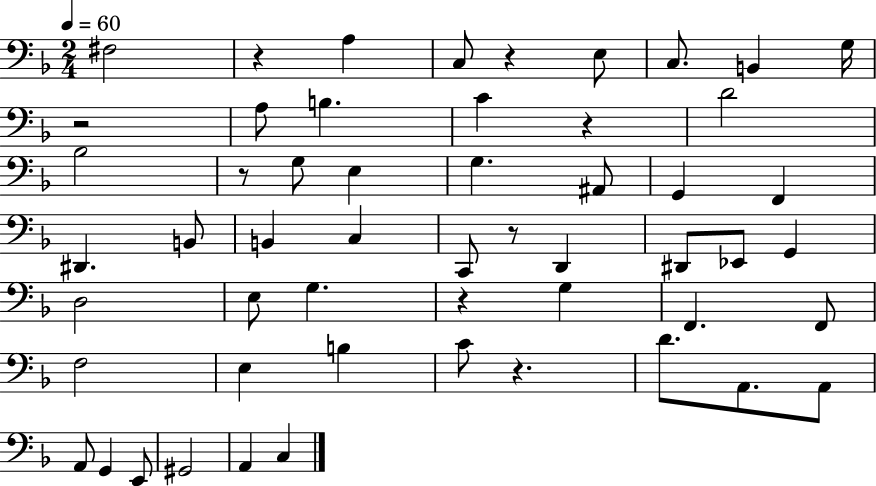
X:1
T:
M:2/4
L:1/8
Q:1/4=60
K:F clef=bass
^F,4 | z2 A,2 | C, z2 E, | C,3/2 =B,,2 G,/2 |
z4 | A, =B,3 | C2 z2 | D4 |
B,4 | z G, E,2 | G,3 ^A,, | G,,2 F,,2 |
^D,,3 =B,, | =B,,2 C,2 | C,, z D,,2 | ^D,, _E,, G,,2 |
D,4 | E, G,3 | z2 G,2 | F,,3 F,, |
F,4 | E,2 =B,2 | C z3 | D3/2 A,,3/2 A,, |
A,, G,,2 E,, | ^G,,4 | A,,2 C,2 |]